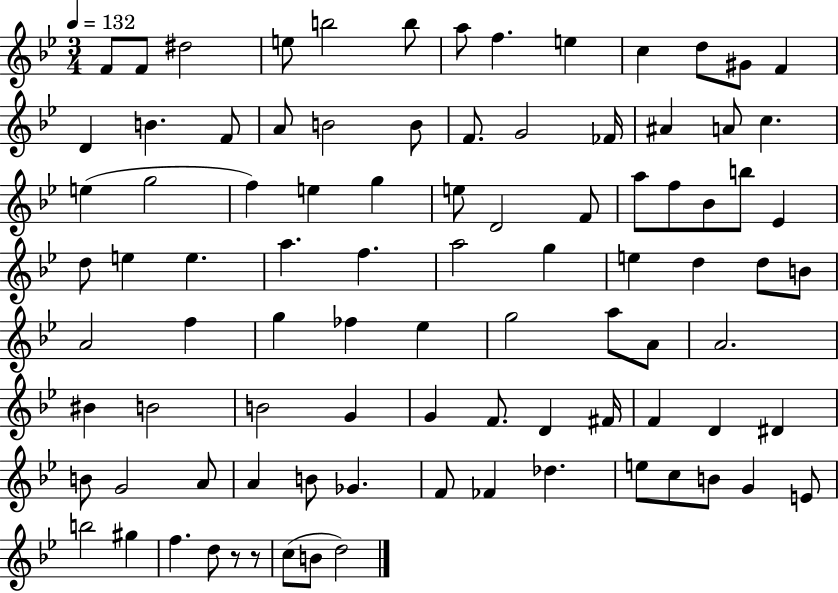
{
  \clef treble
  \numericTimeSignature
  \time 3/4
  \key bes \major
  \tempo 4 = 132
  f'8 f'8 dis''2 | e''8 b''2 b''8 | a''8 f''4. e''4 | c''4 d''8 gis'8 f'4 | \break d'4 b'4. f'8 | a'8 b'2 b'8 | f'8. g'2 fes'16 | ais'4 a'8 c''4. | \break e''4( g''2 | f''4) e''4 g''4 | e''8 d'2 f'8 | a''8 f''8 bes'8 b''8 ees'4 | \break d''8 e''4 e''4. | a''4. f''4. | a''2 g''4 | e''4 d''4 d''8 b'8 | \break a'2 f''4 | g''4 fes''4 ees''4 | g''2 a''8 a'8 | a'2. | \break bis'4 b'2 | b'2 g'4 | g'4 f'8. d'4 fis'16 | f'4 d'4 dis'4 | \break b'8 g'2 a'8 | a'4 b'8 ges'4. | f'8 fes'4 des''4. | e''8 c''8 b'8 g'4 e'8 | \break b''2 gis''4 | f''4. d''8 r8 r8 | c''8( b'8 d''2) | \bar "|."
}